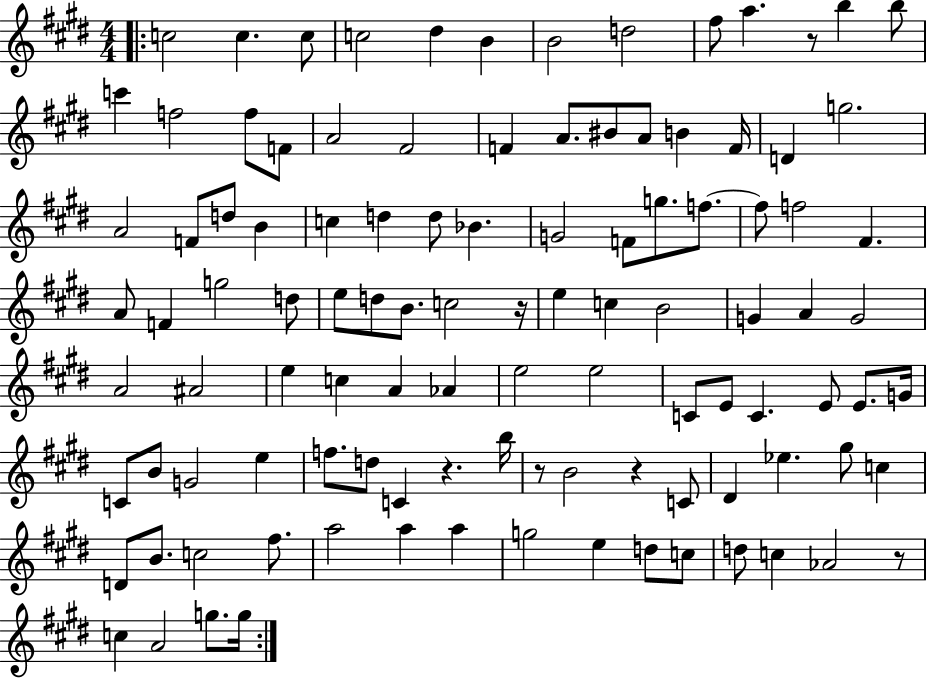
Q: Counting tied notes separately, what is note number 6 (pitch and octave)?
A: B4